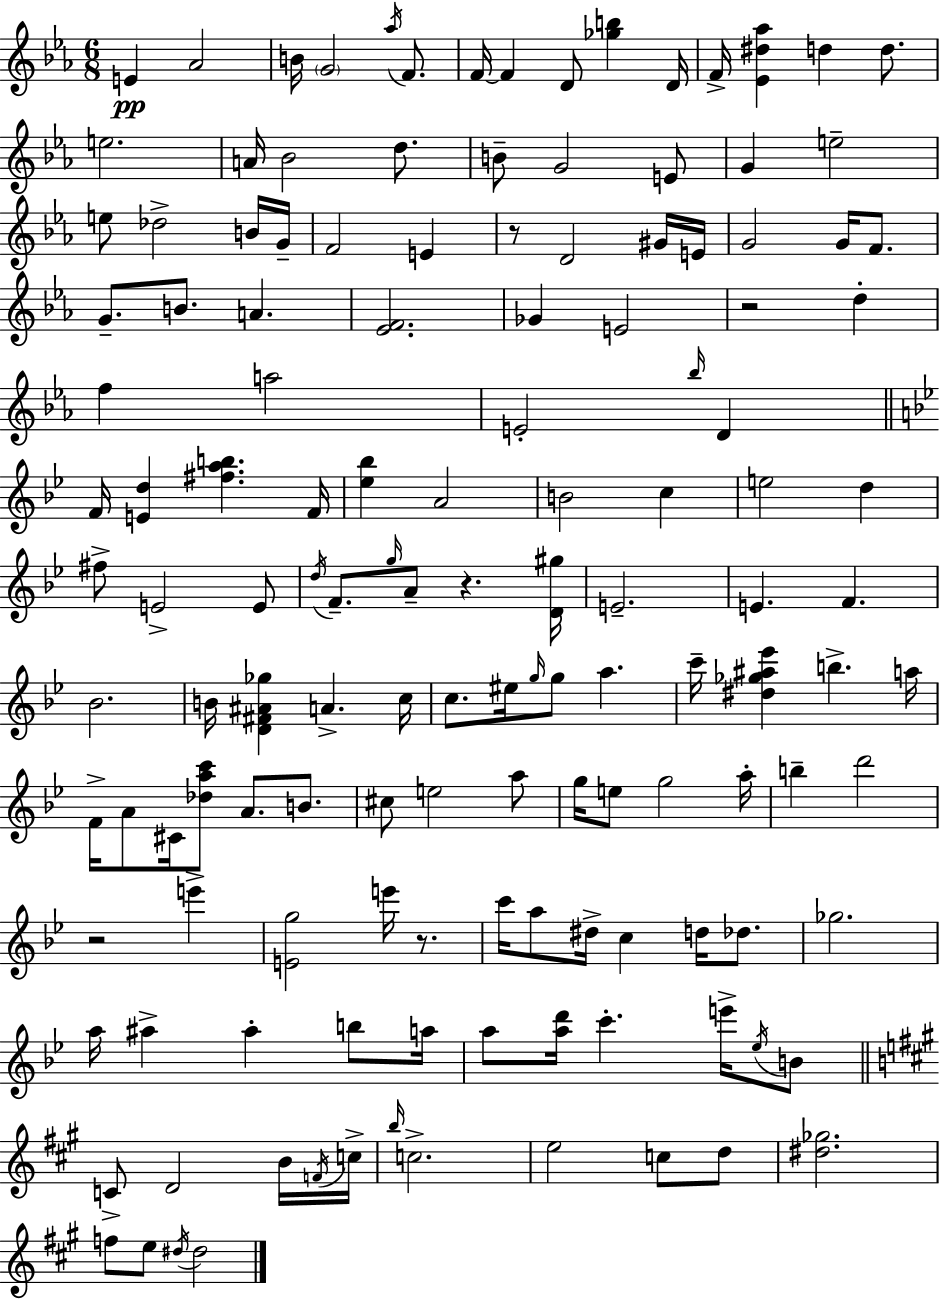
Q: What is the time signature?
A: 6/8